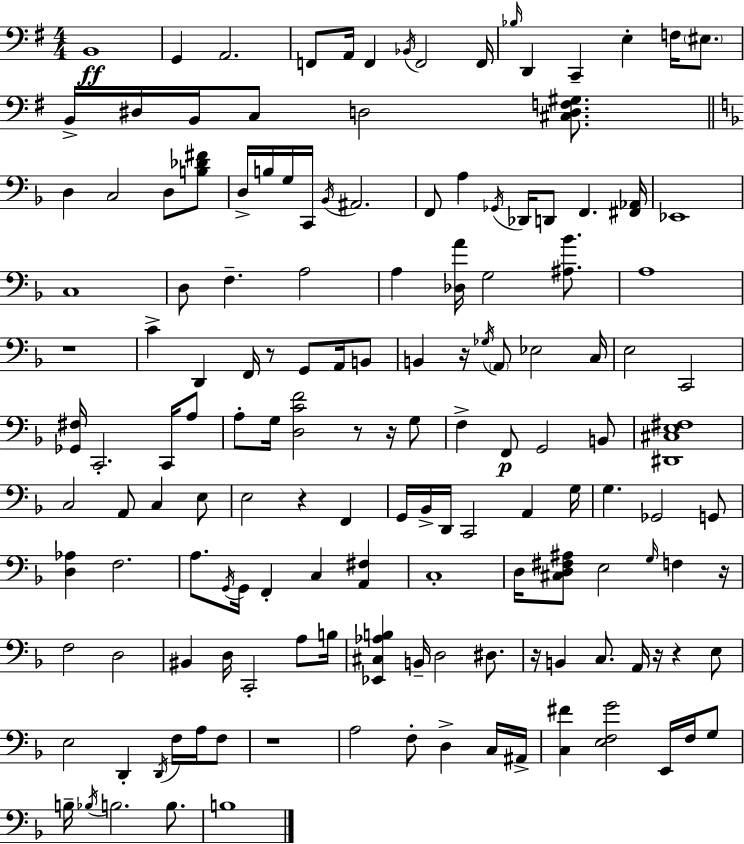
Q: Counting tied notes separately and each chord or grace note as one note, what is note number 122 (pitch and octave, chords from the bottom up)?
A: F3